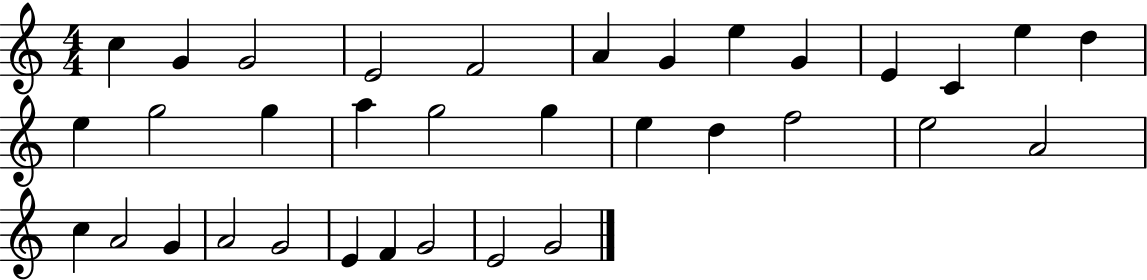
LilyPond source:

{
  \clef treble
  \numericTimeSignature
  \time 4/4
  \key c \major
  c''4 g'4 g'2 | e'2 f'2 | a'4 g'4 e''4 g'4 | e'4 c'4 e''4 d''4 | \break e''4 g''2 g''4 | a''4 g''2 g''4 | e''4 d''4 f''2 | e''2 a'2 | \break c''4 a'2 g'4 | a'2 g'2 | e'4 f'4 g'2 | e'2 g'2 | \break \bar "|."
}